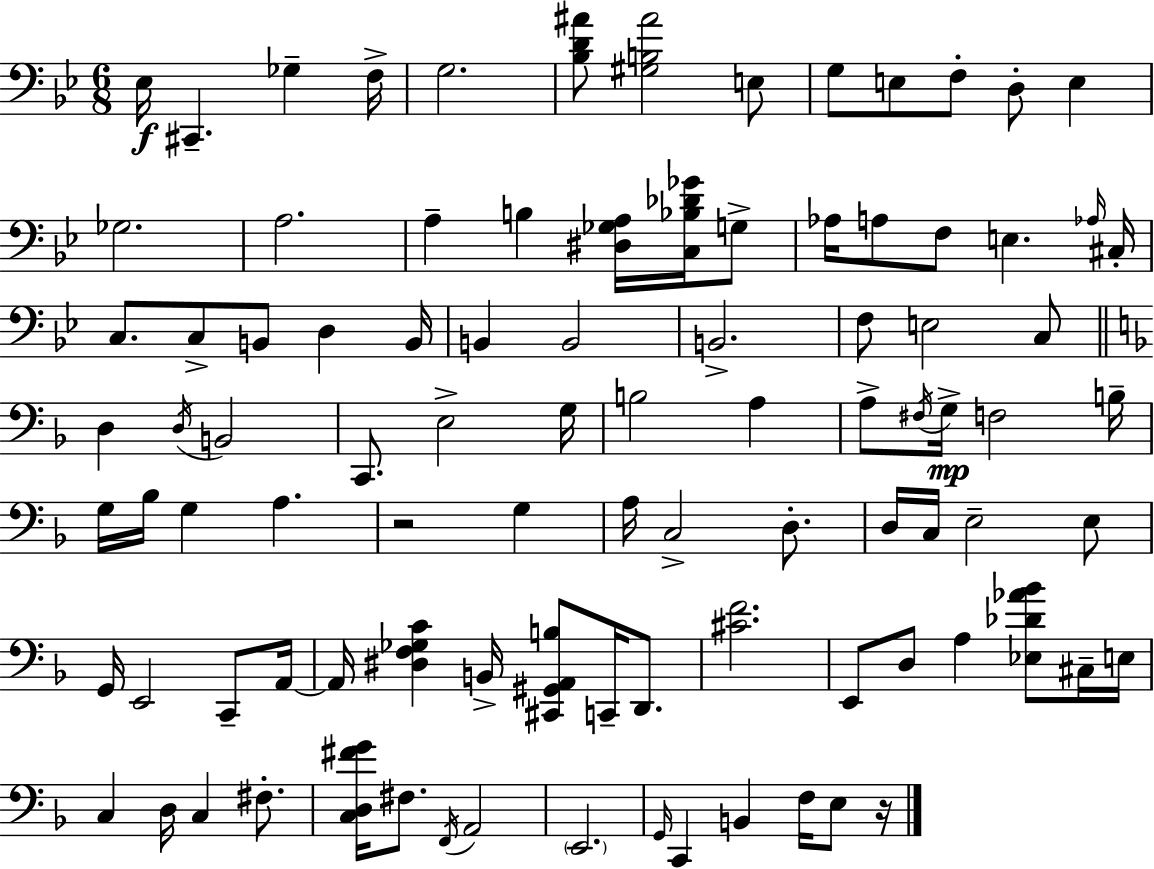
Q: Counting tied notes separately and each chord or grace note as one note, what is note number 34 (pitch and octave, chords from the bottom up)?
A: B2